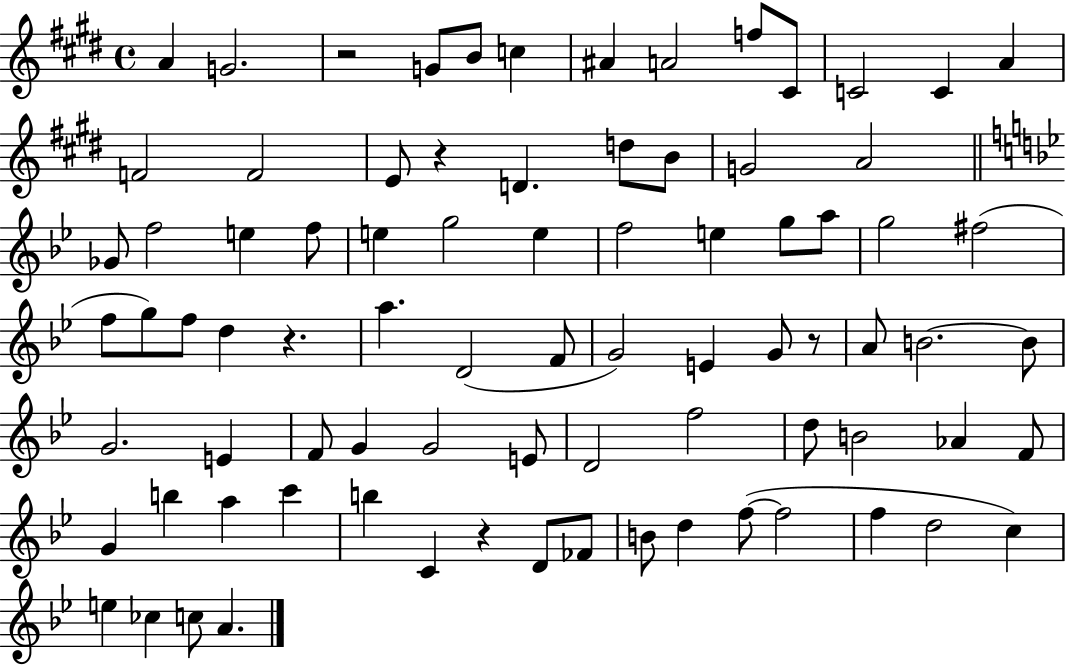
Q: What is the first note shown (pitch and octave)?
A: A4